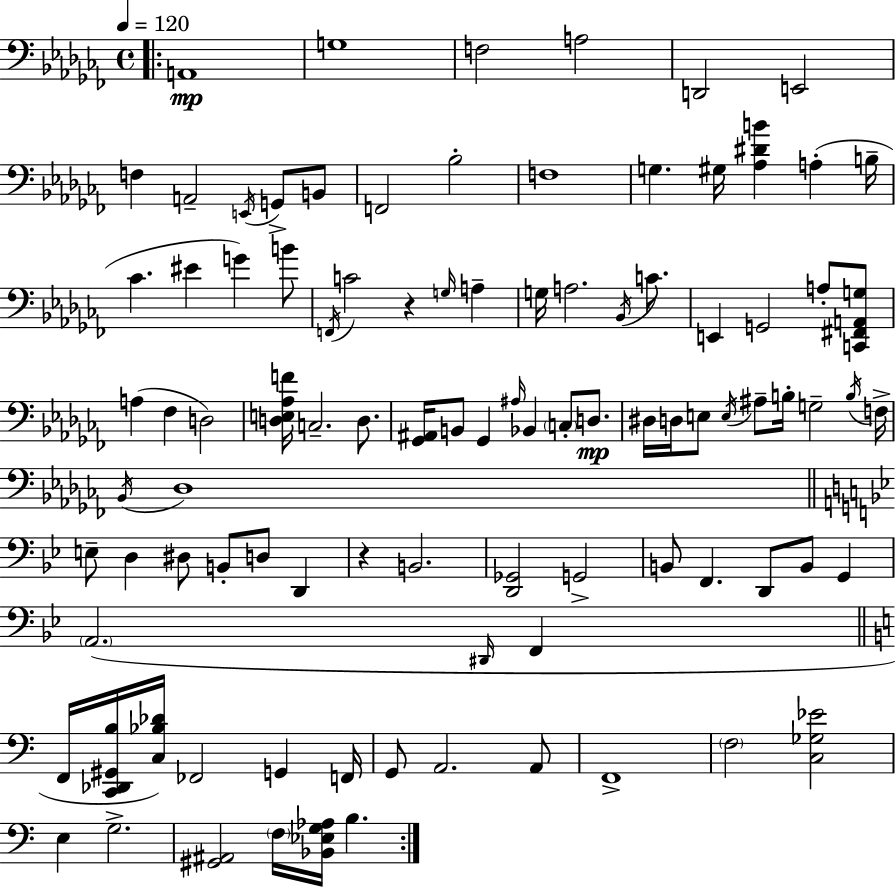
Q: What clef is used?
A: bass